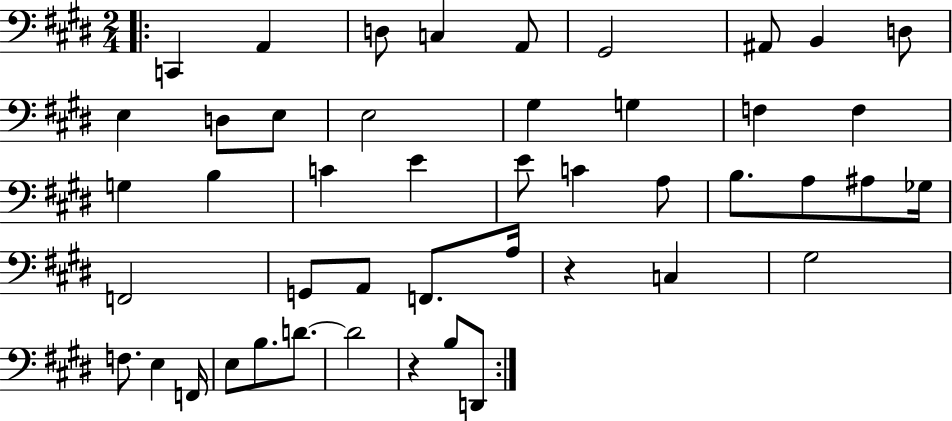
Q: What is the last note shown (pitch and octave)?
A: D2